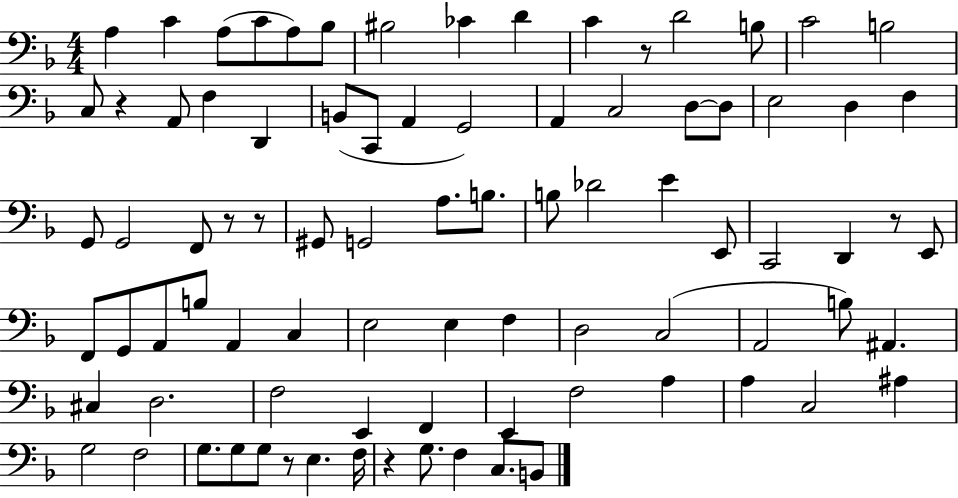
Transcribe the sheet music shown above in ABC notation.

X:1
T:
M:4/4
L:1/8
K:F clef=bass
A,2 C2 (A, C A,) B, | ^B,4 _C2 D2 | C2 z D4 =B, | C4 =B,4 |
C, z2 A,, F,2 D,,2 | (=B,, C,, A,,2 G,,4) | A,,2 C,4 D,- D, | E,4 D,2 F,2 |
G,, G,,4 F,, z z | ^G,, =G,,4 A,3/2 =B,3/2 | =B, _D4 E2 E,, | C,,4 D,,2 z E,, |
F,, G,, A,, =B, A,,2 C,2 | E,4 E,2 F,2 | D,4 (C,4 | A,,4 =B,) ^A,,3 |
^C,2 D,6 | F,4 E,,2 F,,2 | E,,2 F,4 A,2 | A,2 C,4 ^A,2 |
G,4 F,4 | G,3/2 G, G, z E,3 F,/2 | z2 G,3/2 F,2 C,3/2 =B,, |]